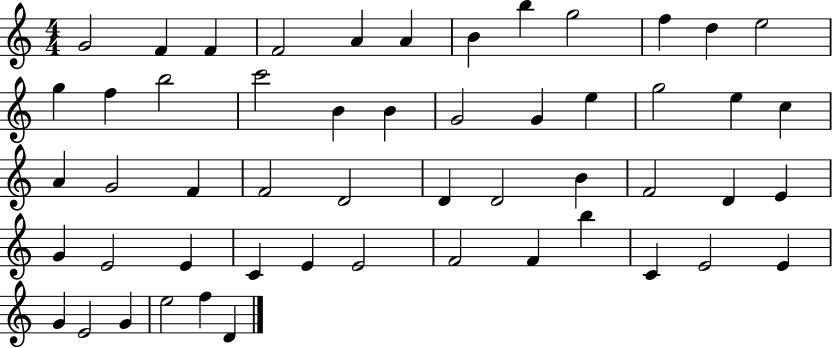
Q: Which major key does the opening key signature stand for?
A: C major